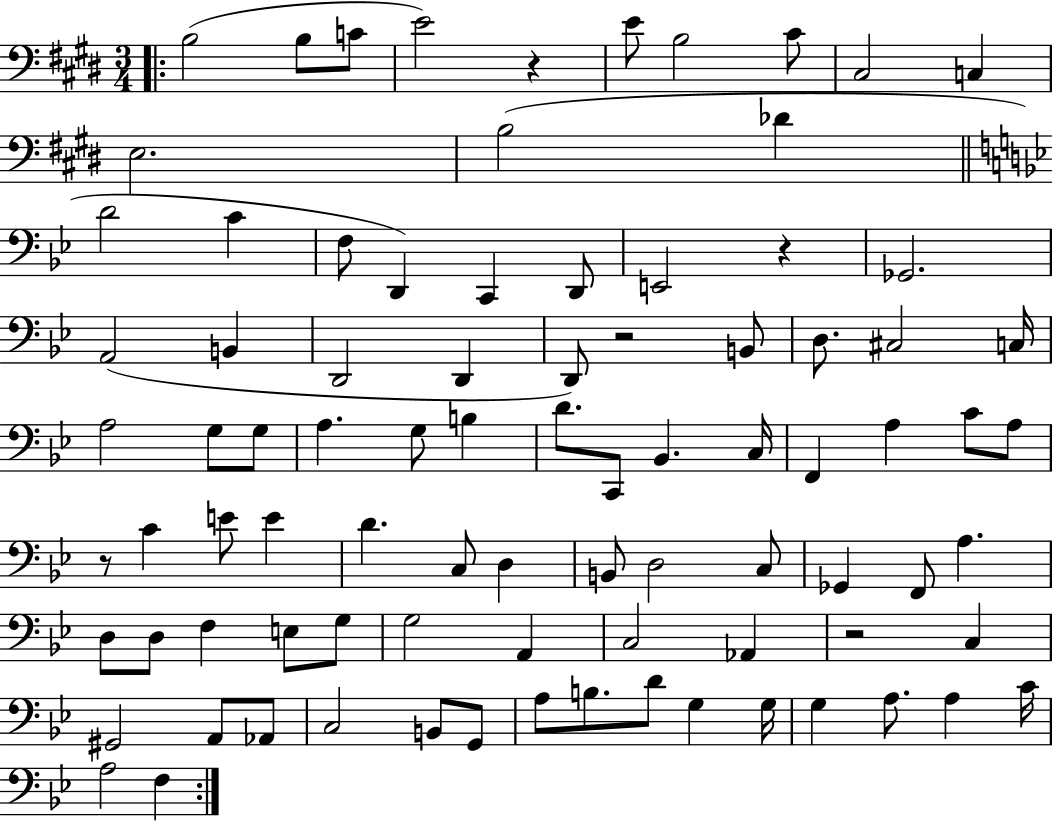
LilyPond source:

{
  \clef bass
  \numericTimeSignature
  \time 3/4
  \key e \major
  \repeat volta 2 { \bar ".|:" b2( b8 c'8 | e'2) r4 | e'8 b2 cis'8 | cis2 c4 | \break e2. | b2( des'4 | \bar "||" \break \key bes \major d'2 c'4 | f8 d,4) c,4 d,8 | e,2 r4 | ges,2. | \break a,2( b,4 | d,2 d,4 | d,8) r2 b,8 | d8. cis2 c16 | \break a2 g8 g8 | a4. g8 b4 | d'8. c,8 bes,4. c16 | f,4 a4 c'8 a8 | \break r8 c'4 e'8 e'4 | d'4. c8 d4 | b,8 d2 c8 | ges,4 f,8 a4. | \break d8 d8 f4 e8 g8 | g2 a,4 | c2 aes,4 | r2 c4 | \break gis,2 a,8 aes,8 | c2 b,8 g,8 | a8 b8. d'8 g4 g16 | g4 a8. a4 c'16 | \break a2 f4 | }
}